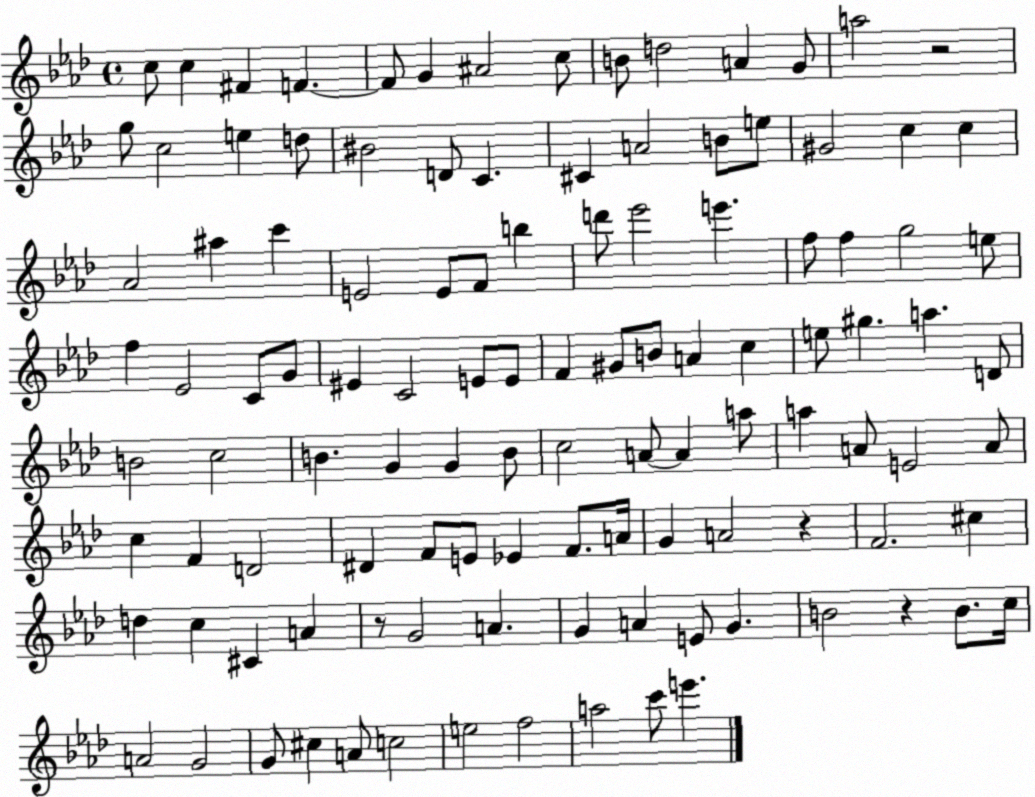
X:1
T:
M:C
L:1/8
K:Ab
c c2 ^F2 =F3- | F G2 ^A4 c | =B =d4 =A2 G | =a4 z4 |
g c4 =e2 =d | ^B4 =D C3 | ^C2 =A4 =B =e | ^G4 c2 c2 |
A4 ^a2 c'2 | =E4 =E F =b2 | =d' e'4 =e'3 | f f2 g4 =e |
f2 E4 C G | ^E2 C4 =E =E | F2 ^G =B =A2 c2 | =e ^g3 =a3 =D |
=B4 c4 | =B3 G2 G2 =B | c4 =A- =A2 =a | =a2 =A =E4 =A |
c2 F2 =D4 | ^D2 F =E _E2 F3/2 =A/2 | G2 =A4 z2 | F6 ^c2 |
=d2 c2 ^C2 =A2 | z G4 =A3 | G2 =A2 =E G3 | =B4 z2 =B3/2 c/2 |
=A4 G4 | G ^c2 =A =c4 | =e4 f4 | =a4 c' =e'3 |]